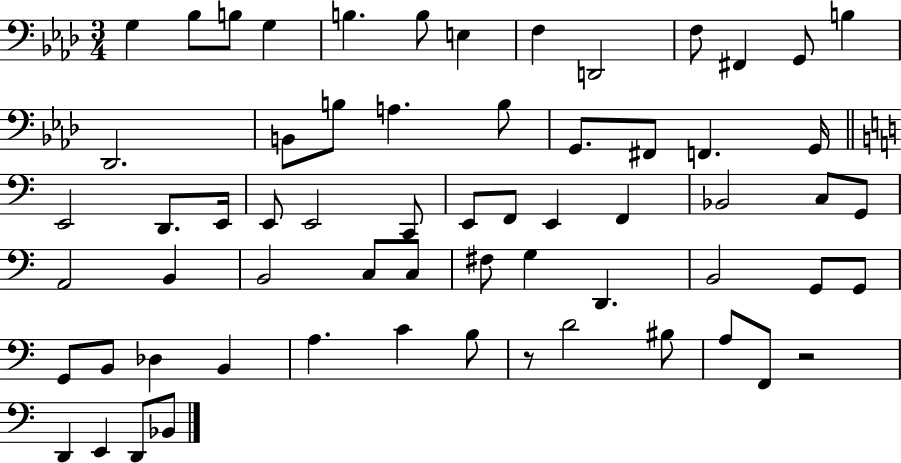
G3/q Bb3/e B3/e G3/q B3/q. B3/e E3/q F3/q D2/h F3/e F#2/q G2/e B3/q Db2/h. B2/e B3/e A3/q. B3/e G2/e. F#2/e F2/q. G2/s E2/h D2/e. E2/s E2/e E2/h C2/e E2/e F2/e E2/q F2/q Bb2/h C3/e G2/e A2/h B2/q B2/h C3/e C3/e F#3/e G3/q D2/q. B2/h G2/e G2/e G2/e B2/e Db3/q B2/q A3/q. C4/q B3/e R/e D4/h B#3/e A3/e F2/e R/h D2/q E2/q D2/e Bb2/e